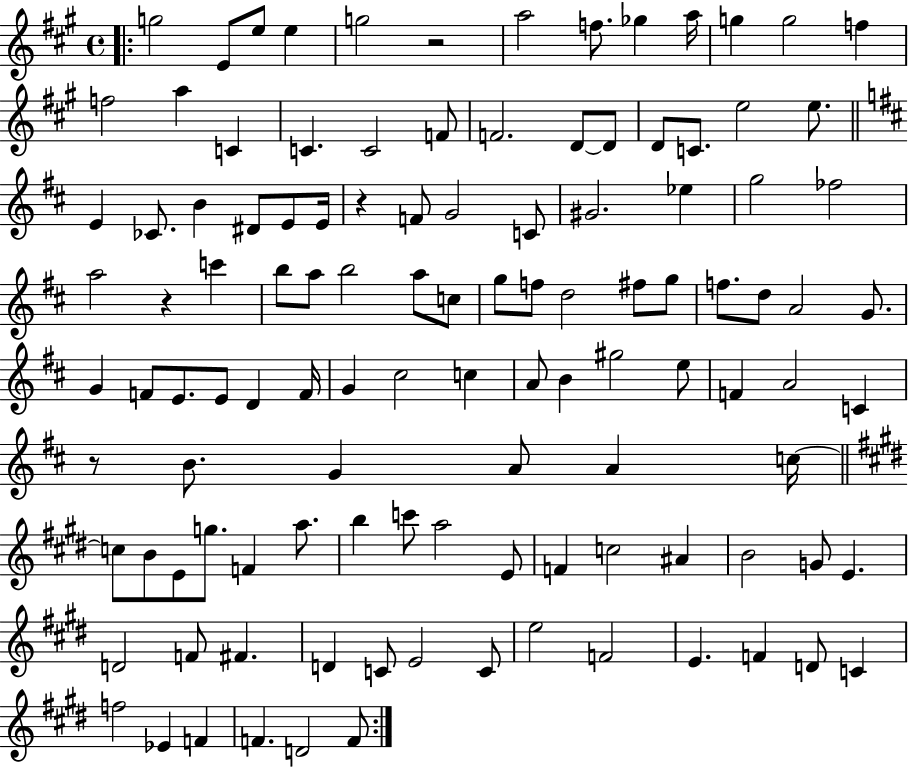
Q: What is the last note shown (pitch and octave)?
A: F4